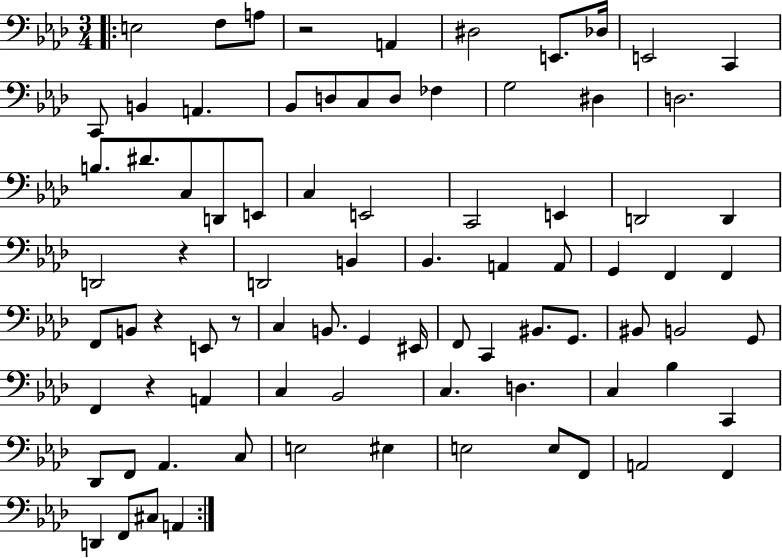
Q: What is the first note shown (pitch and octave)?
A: E3